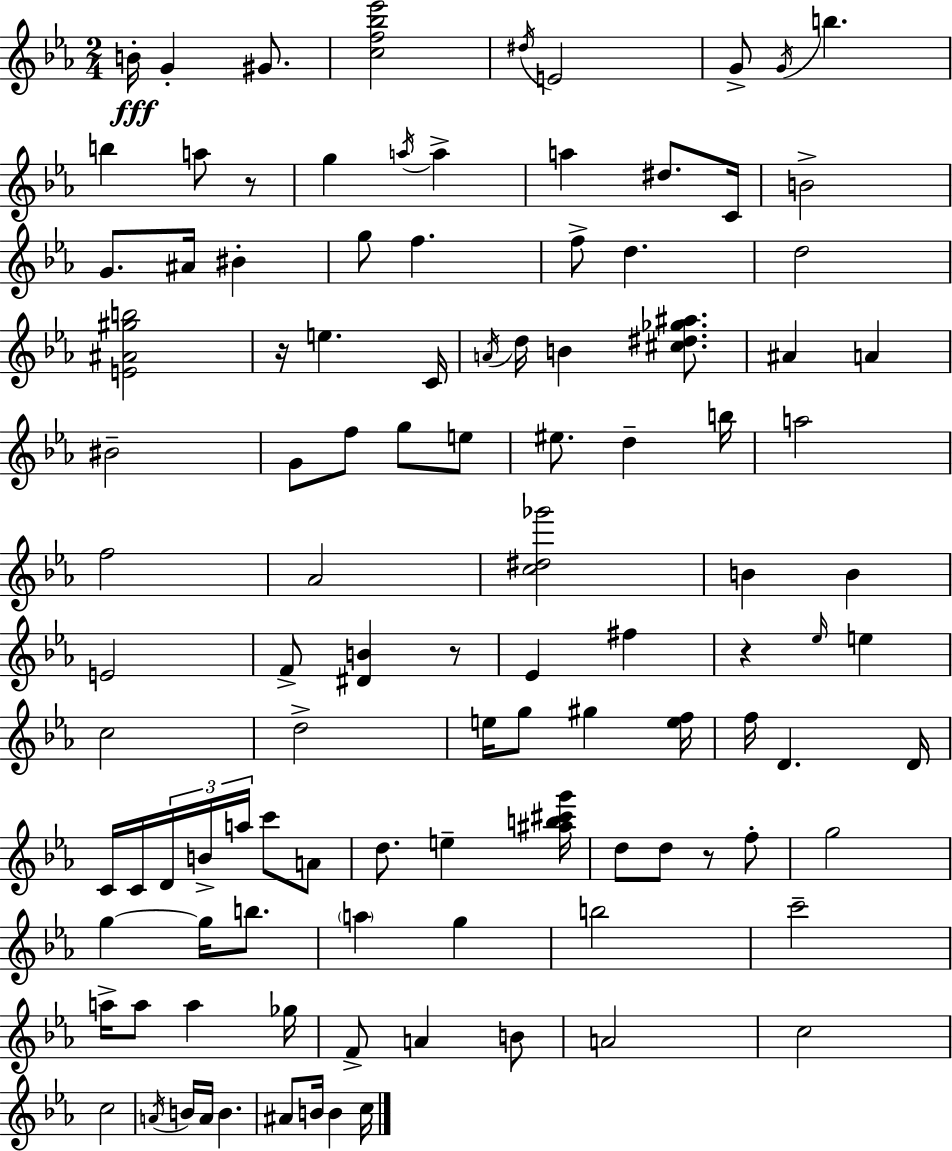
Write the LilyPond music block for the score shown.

{
  \clef treble
  \numericTimeSignature
  \time 2/4
  \key ees \major
  b'16-.\fff g'4-. gis'8. | <c'' f'' bes'' ees'''>2 | \acciaccatura { dis''16 } e'2 | g'8-> \acciaccatura { g'16 } b''4. | \break b''4 a''8 r8 | g''4 \acciaccatura { a''16 } a''4-> | a''4 dis''8. c'16 | b'2-> | \break g'8. ais'16 bis'4-. | g''8 f''4. | f''8-> d''4. | d''2 | \break <e' ais' gis'' b''>2 | r16 e''4. c'16 | \acciaccatura { a'16 } d''16 b'4 <cis'' dis'' ges'' ais''>8. | ais'4 a'4 | \break bis'2-- | g'8 f''8 g''8 e''8 | eis''8. d''4-- b''16 | a''2 | \break f''2 | aes'2 | <c'' dis'' ges'''>2 | b'4 b'4 | \break e'2 | f'8-> <dis' b'>4 r8 | ees'4 fis''4 | r4 \grace { ees''16 } e''4 | \break c''2 | d''2-> | e''16 g''8 gis''4 <e'' f''>16 | f''16 d'4. d'16 | \break c'16 c'16 \tuplet 3/2 { d'16 b'16-> a''16 } c'''8 a'8 | d''8. e''4-- <ais'' b'' cis''' g'''>16 | d''8 d''8 r8 f''8-. | g''2 | \break g''4~ g''16 b''8. | \parenthesize a''4 g''4 | b''2 | c'''2-- | \break a''16-> a''8 a''4 ges''16 | f'8-> a'4 b'8 | a'2 | c''2 | \break c''2 | \acciaccatura { a'16 } b'16 a'16 b'4. | ais'8 b'16 b'4 c''16 | \bar "|."
}